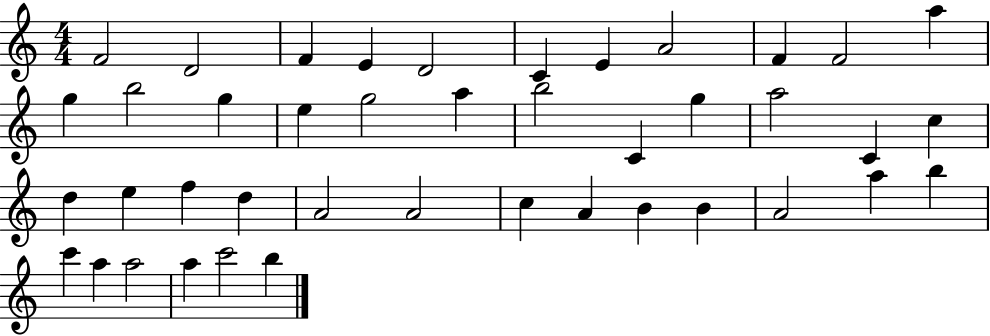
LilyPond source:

{
  \clef treble
  \numericTimeSignature
  \time 4/4
  \key c \major
  f'2 d'2 | f'4 e'4 d'2 | c'4 e'4 a'2 | f'4 f'2 a''4 | \break g''4 b''2 g''4 | e''4 g''2 a''4 | b''2 c'4 g''4 | a''2 c'4 c''4 | \break d''4 e''4 f''4 d''4 | a'2 a'2 | c''4 a'4 b'4 b'4 | a'2 a''4 b''4 | \break c'''4 a''4 a''2 | a''4 c'''2 b''4 | \bar "|."
}